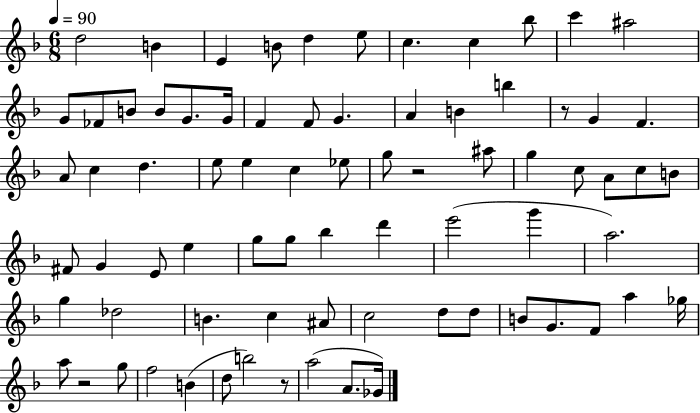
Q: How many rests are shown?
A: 4